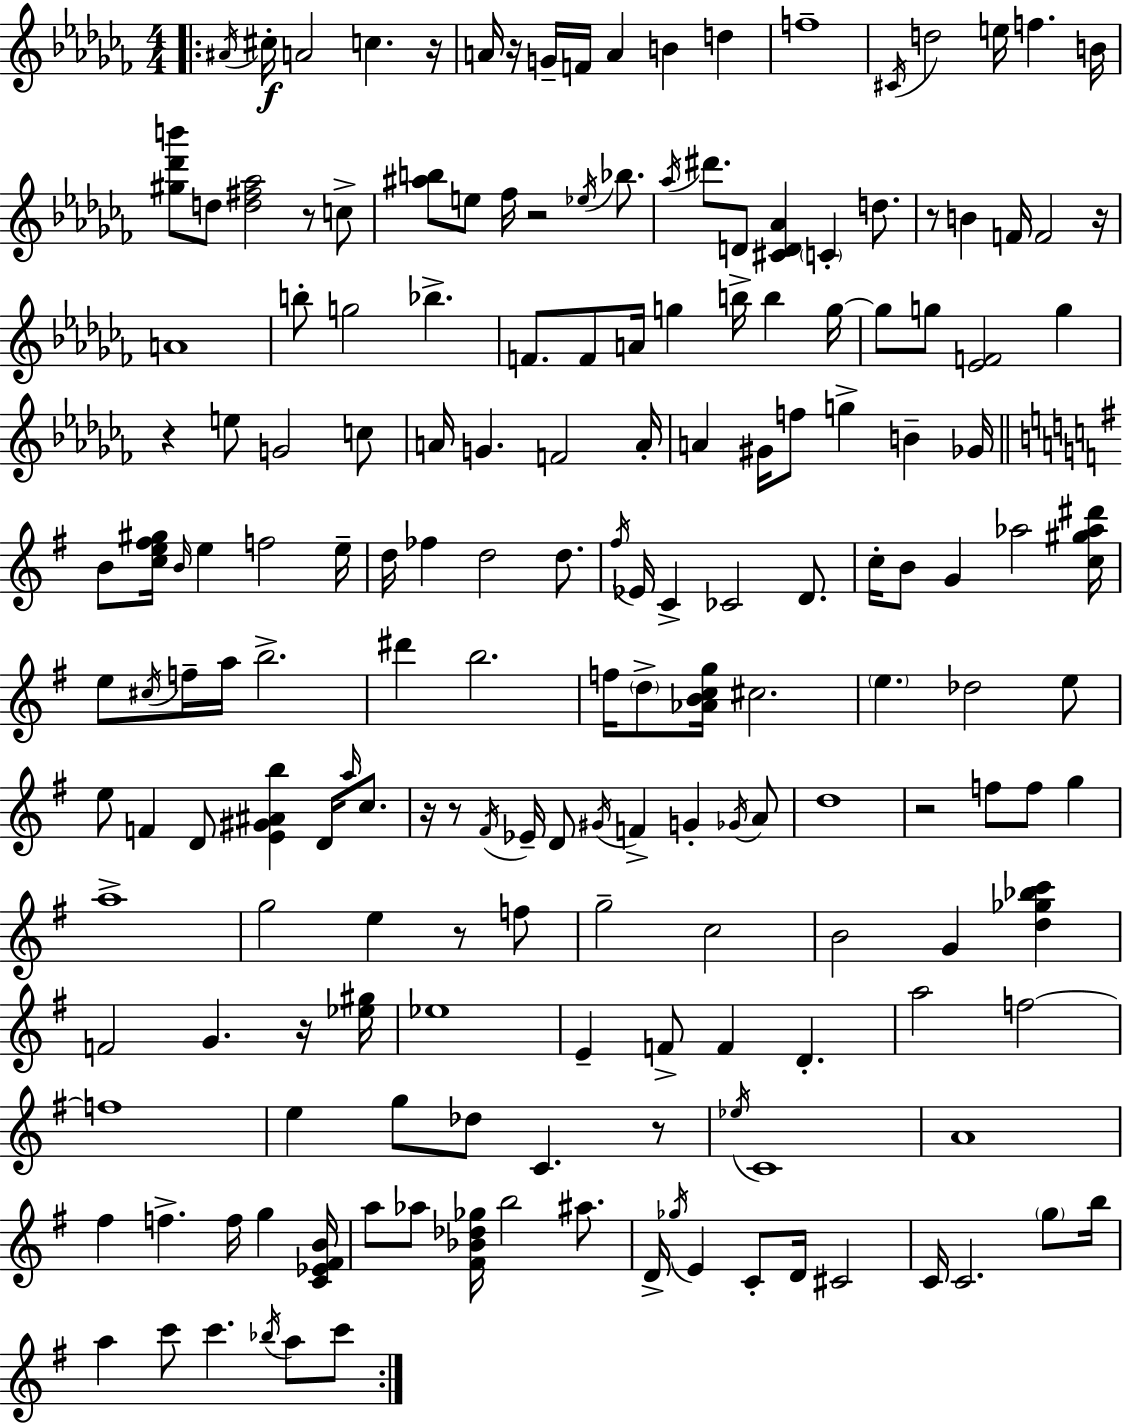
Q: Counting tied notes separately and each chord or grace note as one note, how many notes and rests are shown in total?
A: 181